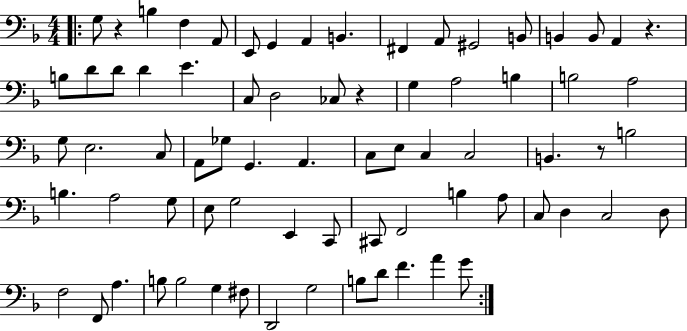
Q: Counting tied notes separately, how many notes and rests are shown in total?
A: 74